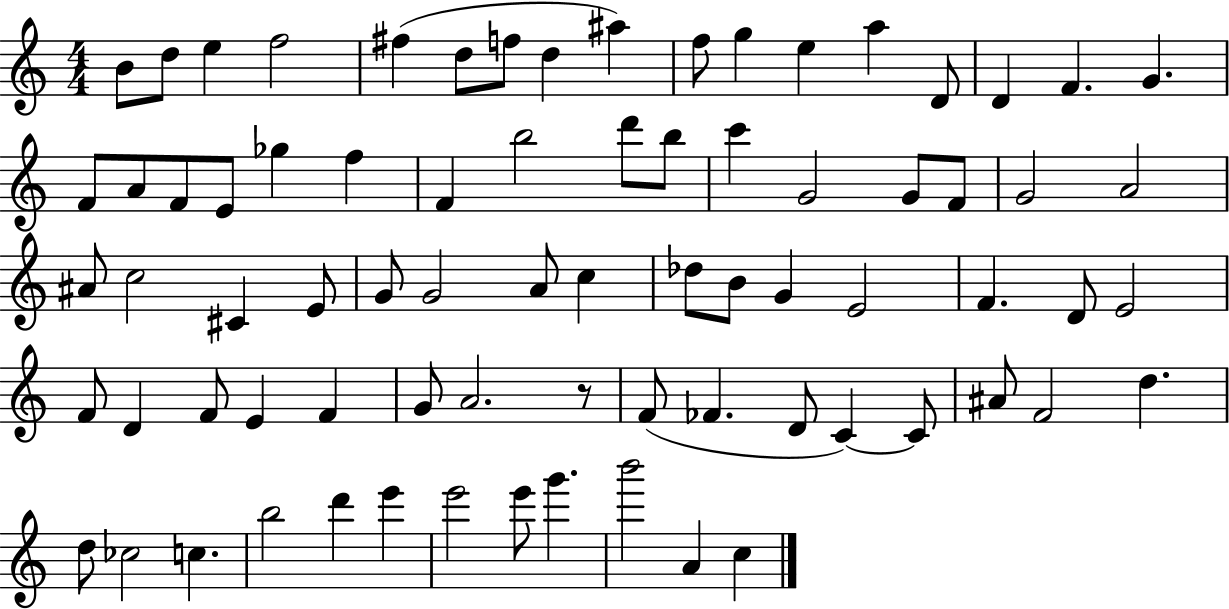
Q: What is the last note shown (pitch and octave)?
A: C5